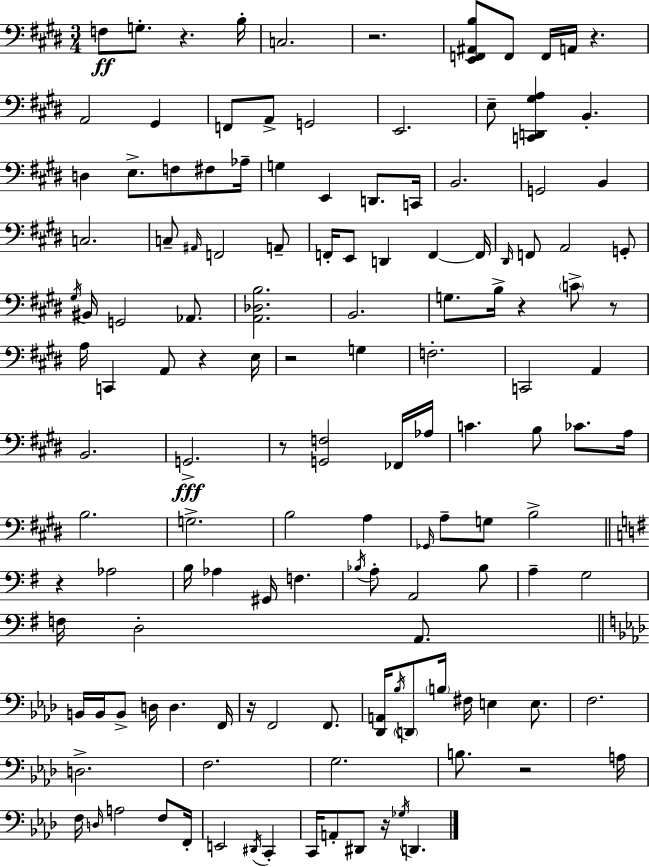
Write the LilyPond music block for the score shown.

{
  \clef bass
  \numericTimeSignature
  \time 3/4
  \key e \major
  f8\ff g8.-. r4. b16-. | c2. | r2. | <e, f, ais, b>8 f,8 f,16 a,16 r4. | \break a,2 gis,4 | f,8 a,8-> g,2 | e,2. | e8-- <c, d, gis a>4 b,4.-. | \break d4 e8.-> f8 fis8 aes16-- | g4 e,4 d,8. c,16 | b,2. | g,2 b,4 | \break c2. | c8-- \grace { ais,16 } f,2 a,8-- | f,16-. e,8 d,4 f,4~ f,16 | \grace { dis,16 } f,8 a,2 g,8-. | \break \acciaccatura { gis16 } bis,16 g,2 aes,8. | <a, des b>2. | b,2. | g8. b16-> r4 \parenthesize c'8-> r8 | \break a16 c,4 a,8 r4 e16 | r2 g4 | f2.-. | c,2 a,4 | \break b,2. | g,2.->\fff | r8 <g, f>2 fes,16 aes16 | c'4. b8 ces'8. a16 | \break b2. | g2.-> | b2 a4 | \grace { ges,16 } a8-- g8 b2-> | \break \bar "||" \break \key e \minor r4 aes2 | b16 aes4 gis,16 f4. | \acciaccatura { bes16 } a8-. a,2 bes8 | a4-- g2 | \break f16 d2-. a,8. | \bar "||" \break \key f \minor b,16 b,16 b,8-> d16 d4. f,16 | r16 f,2 f,8. | <des, a,>16 \acciaccatura { bes16 } \parenthesize d,8 \parenthesize b16 fis16 e4 e8. | f2. | \break d2.-> | f2. | g2. | b8. r2 a16 | \break f16 \grace { d16 } a2 f8 f,16-. | e,2 \acciaccatura { dis,16 } c,4-. | c,16 a,8-. dis,8 r16 \acciaccatura { ges16 } d,4. | \bar "|."
}